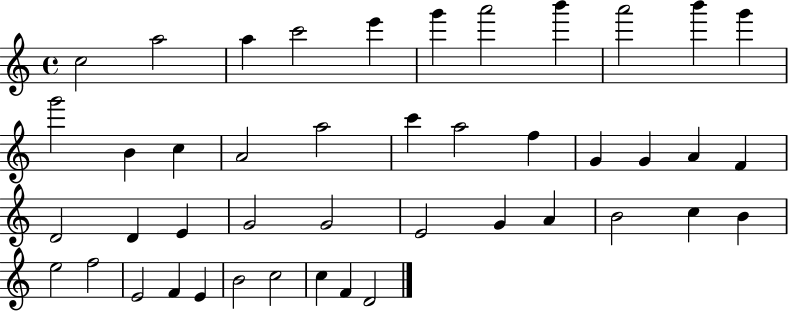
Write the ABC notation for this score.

X:1
T:
M:C
L:1/8
K:C
c4 a4 | a2 c'4 e'2 | g'2 a'4 b'2 | a'4 b'2 g'2 |
g'4 B2 c2 | A4 a4 | c'2 a4 f2 | G2 G2 A2 F2 |
D4 D2 E2 | G4 G4 | E4 G2 A2 | B4 c2 B2 |
e4 f4 | E4 F2 E2 | B4 c4 | c2 F2 D4 |]